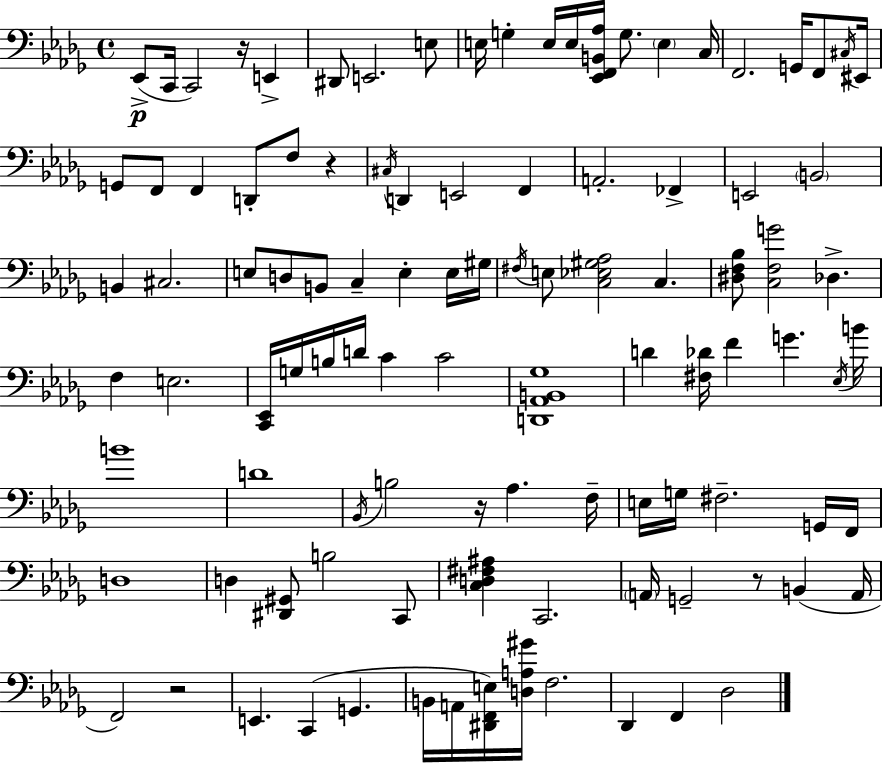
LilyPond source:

{
  \clef bass
  \time 4/4
  \defaultTimeSignature
  \key bes \minor
  ees,8->(\p c,16 c,2) r16 e,4-> | dis,8 e,2. e8 | e16 g4-. e16 e16 <ees, f, b, aes>16 g8. \parenthesize e4 c16 | f,2. g,16 f,8 \acciaccatura { cis16 } eis,16 | \break g,8 f,8 f,4 d,8-. f8 r4 | \acciaccatura { cis16 } d,4 e,2 f,4 | a,2.-. fes,4-> | e,2 \parenthesize b,2 | \break b,4 cis2. | e8 d8 b,8 c4-- e4-. e16 gis16 | \acciaccatura { fis16 } e8 <c ees gis aes>2 c4. | <dis f bes>8 <c f g'>2 des4.-> | \break f4 e2. | <c, ees,>16 g16 b16 d'16 c'4 c'2 | <d, aes, b, ges>1 | d'4 <fis des'>16 f'4 g'4. \acciaccatura { ees16 } b'16 | \break b'1 | d'1 | \acciaccatura { bes,16 } b2 r16 aes4. f16-- | e16 g16 fis2.-- g,16 f,16 | \break d1 | d4 <dis, gis,>8 b2 c,8 | <c d fis ais>4 c,2. | \parenthesize a,16 g,2-- r8 b,4( a,16 | \break f,2) r2 | e,4. c,4( g,4. | b,16 a,16 <dis, f, e>16) <d a gis'>16 f2. | des,4 f,4 des2 | \break \bar "|."
}